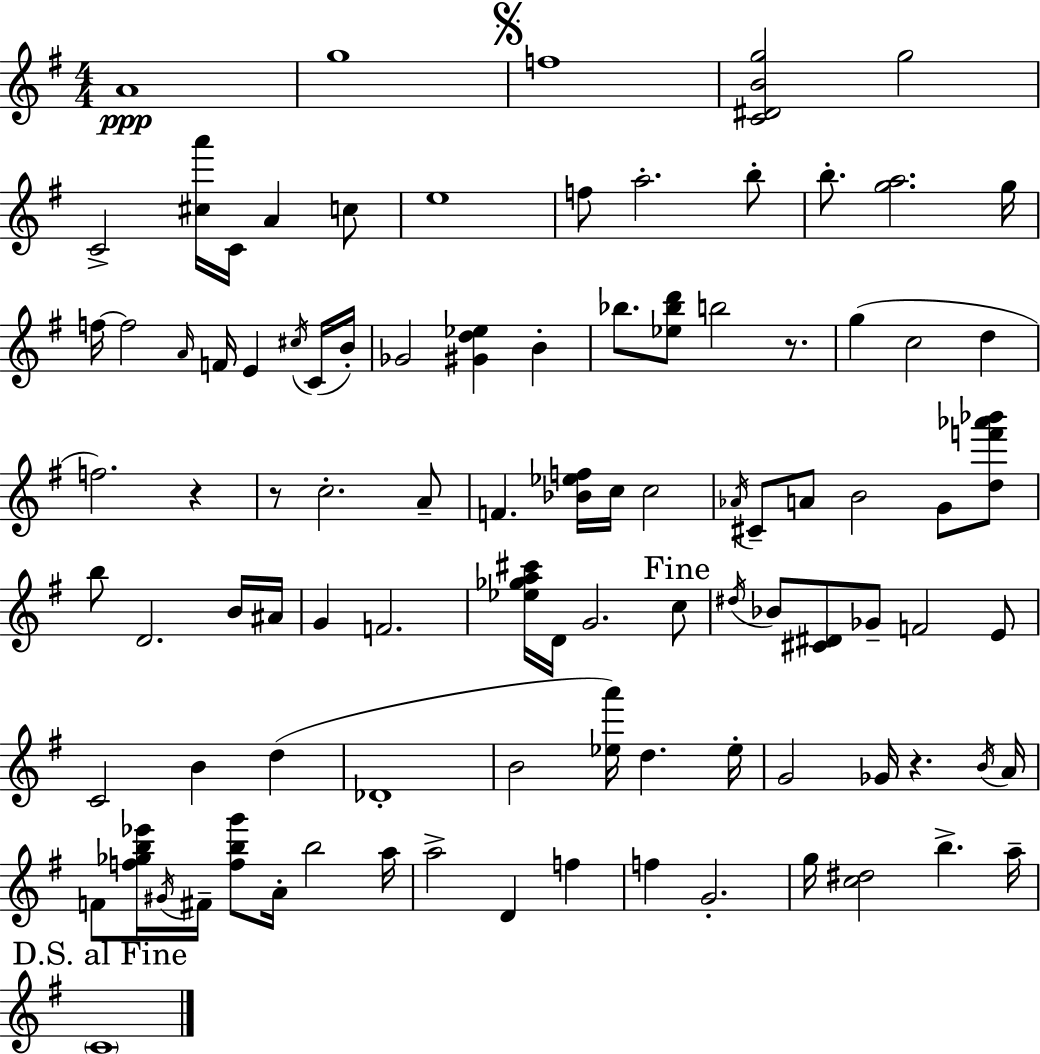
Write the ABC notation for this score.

X:1
T:
M:4/4
L:1/8
K:G
!ppp!A8 | g8 !segno!| =f8 | [C^DBg]4 g4 |
!accent!C4 [^ca']/2 =C/2 A2 =c | e8 | =f .a6 .b | .b3/2 [ga]6 g/2 |
=f/2- =f4 {A/2} =F/2 E2 {/^c/2} (=C/2 .B/2) | _G4 [^Gd_e]2 .B2 | _b3/2 [_e_bd'] =b4 z3/2 | (g2 c4 d2 |
=f6) z2 | z .c6 !tenuto!A | =F3 [_B_e=f]/2 c/2 c4 | {/_A/2} !tenuto!^C =A B4 G [d=f'_a'_b'] |
b D6 B/2 ^A/2 | G2 =F6 | [_e_ga^c']/2 D/2 =G6 =c "^Fine"| {/^d/2} _B [^C^D] !tenuto!_G =F4 E |
C4 B2 (d2 | ._D8 | B4 [_ea']/2) d3 ._e/2 | G4 _G/2 z3 {/B/2} A/2 |
=F [=f_gb_e']/2 {/^G/2} !tenuto!^F/2 [=fb=g'] .A/2 b4 a/2 | !accent!a4 D2 =f2 | =f2 .G6 | g/2 [c^d]4 !accent!b3 !tenuto!a/2 |
C8 "^D.S. al Fine"|]